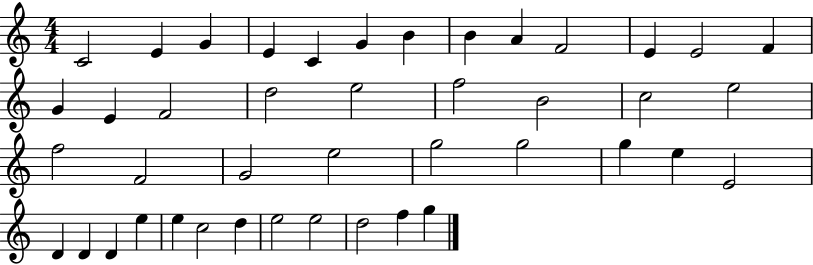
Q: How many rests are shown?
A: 0